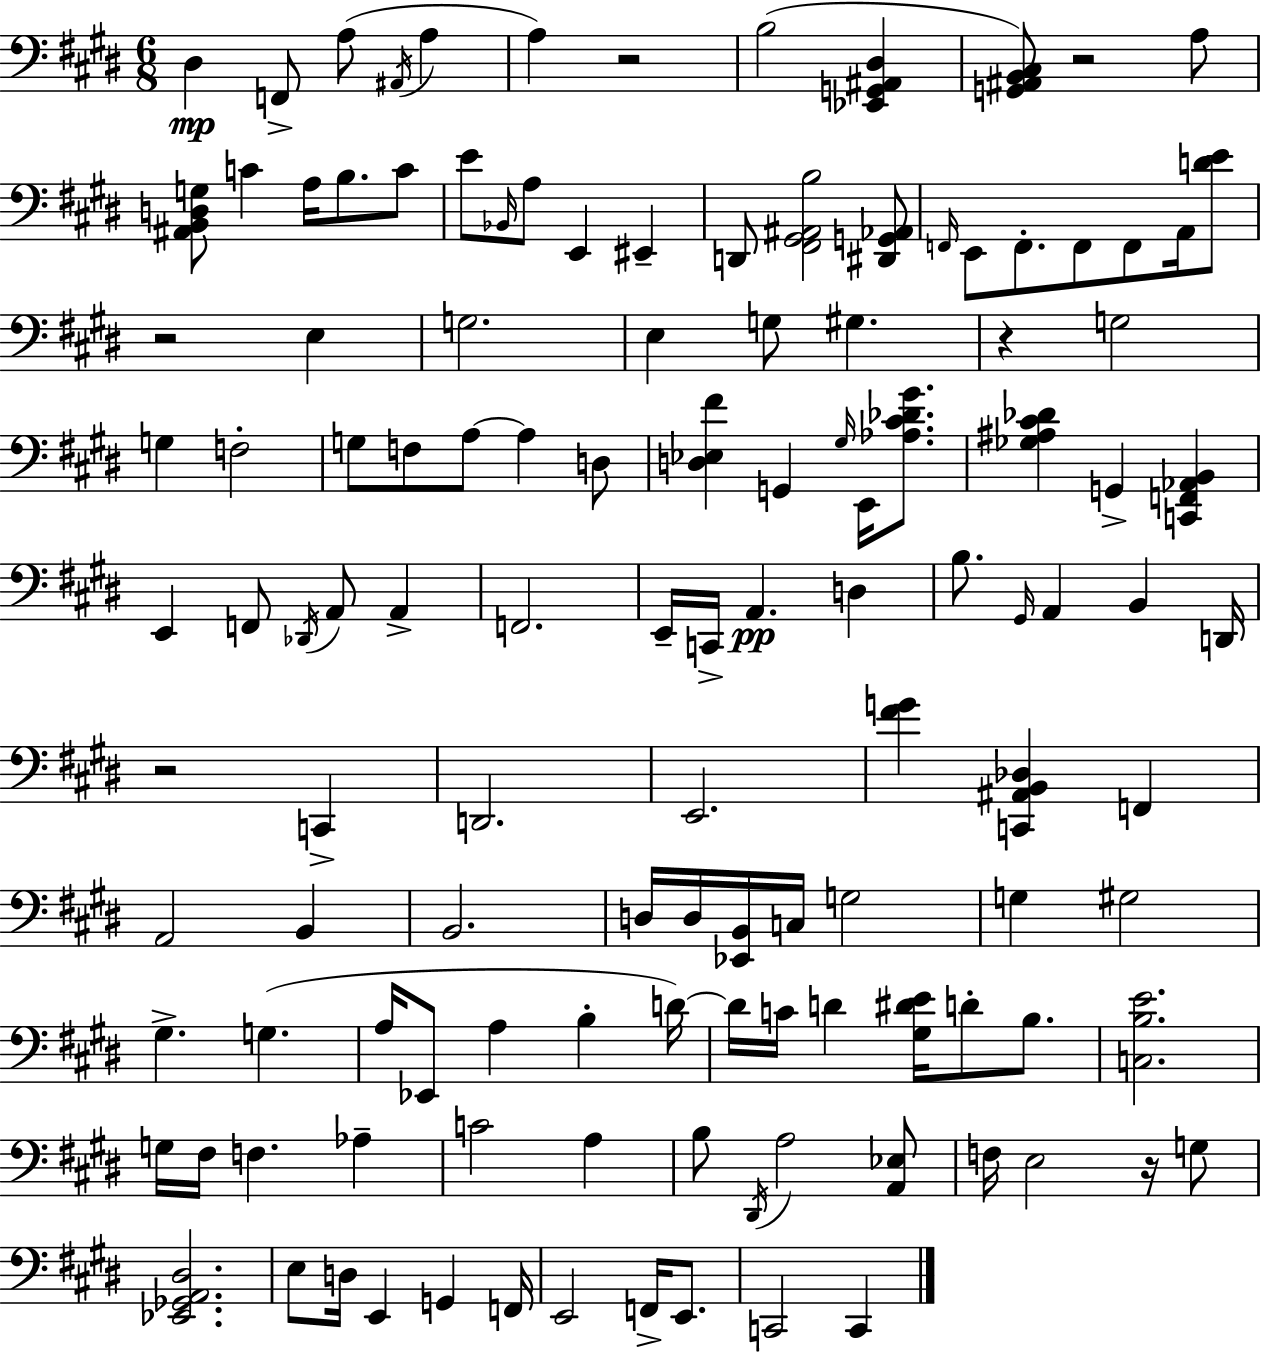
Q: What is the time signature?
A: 6/8